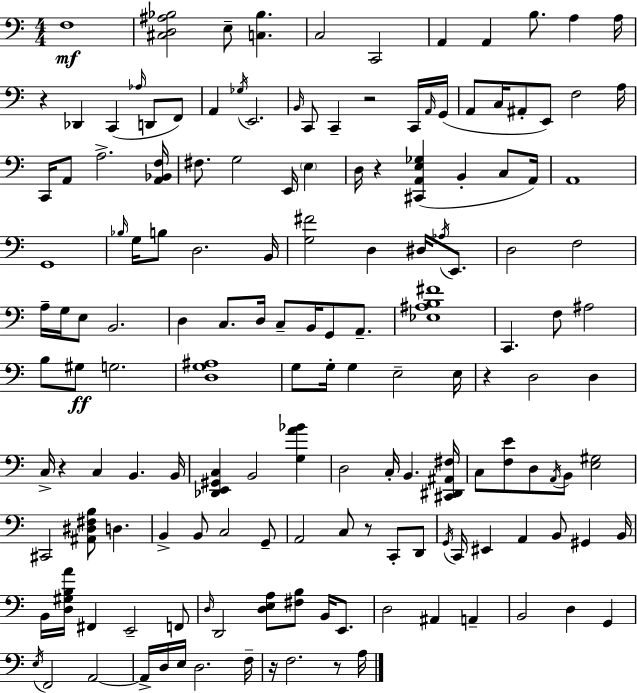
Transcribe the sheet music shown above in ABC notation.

X:1
T:
M:4/4
L:1/8
K:Am clef=bass
!mf!F,8 | [^C,D,^A,_B,]4 !tenuto!E, [=C,_B,]3 | C,4 C,,4 | A,,2 A,,2 B,3/2 A,2 A,/2 |
z2 _D,,2 (C,,2 {_A,/2} =D,, F,,) | A,,2 {/_G,/2} E,,6 | {B,,/2} C,, !tenuto!C,,2 z4 C,,/2 {A,,/2} (G,,/2 | A,, C,/2 .^A,, E,,) F,4 =A,/2 |
C,,/2 A,, !accent!A,6 [A,,_B,,F,]/2 | ^F,3/2 G,4 E,,/2 E,2 | D,/2 z2 ([^C,,A,,E,_G,]2 .B,,2 =C, A,,/2) | A,,8 |
G,,8 | {_B,/2} G,/2 =B, D,6 =B,,/2 | [G,^F]4 D,2 ^D,/2 {/_A,/2} E,,3/2 | D,4 F,4 |
!tenuto!A,/2 G,/2 E, B,,6 | D,2 C,3/2 D,/2 !tenuto!C, B,,/2 G,, !tenuto!A,,3/2 | [_E,^A,B,^F]8 | C,,3 F, ^A,4 |
B, !ff!^G, =G,6 | [D,G,^A,]8 | G, .G,/2 G,2 !tenuto!E,4 E,/2 | z2 D,4 D,2 |
!accent!C,/2 z2 C,2 B,,3 B,,/2 | [_D,,E,,^G,,C,]2 B,,4 [=G,A_B]2 | D,4 .C,/2 B,,3 [^C,,^D,,^A,,^F,]/2 | C, [F,E] D, {/A,,/2} B,, [E,^G,]4 |
^C,,4 [^A,,^D,^F,B,] =D,3 | !accent!B,,2 B,, C,4 !tenuto!G,, | A,,4 C, z .C,, D,, | {/G,,/2} C,,/2 ^E,,2 A,,2 B,, ^G,,2 B,,/2 |
B,,/2 [D,^G,B,A]/2 ^F,,2 !tenuto!E,,4 =F,, | {D,/2} D,,4 [D,E,A,] [^F,B,] B,,/2 E,,3/2 | D,4 ^A,,2 !tenuto!=A,,2 | B,,4 D,2 G,,2 |
{/E,/2} F,,4 A,,4- | !accent!A,,/2 D,/2 E,/2 D,6 !tenuto!F,/2 | z/2 F,6 z A,/2 |]